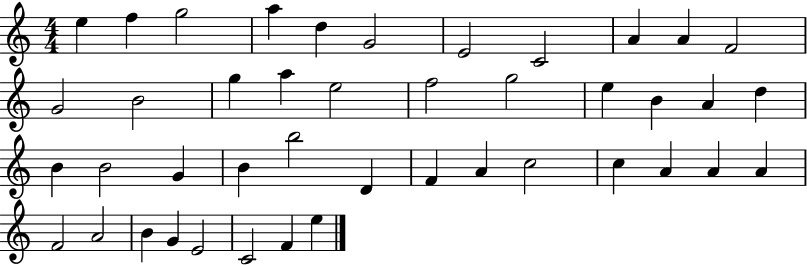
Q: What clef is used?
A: treble